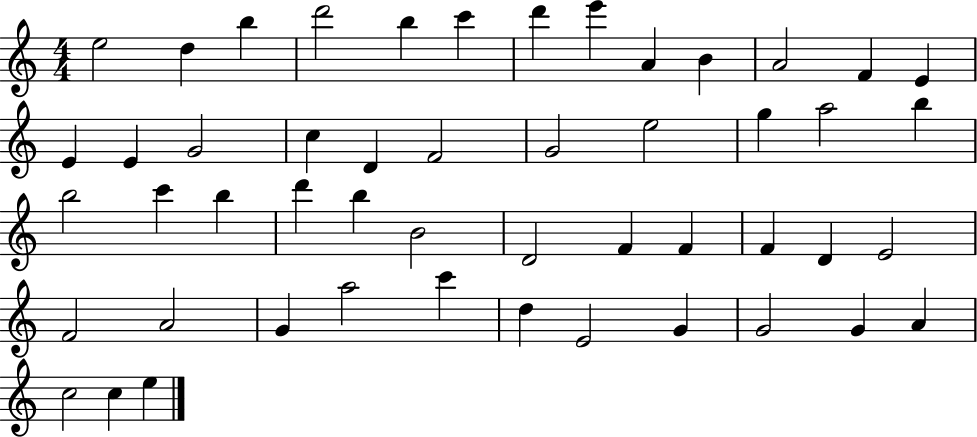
E5/h D5/q B5/q D6/h B5/q C6/q D6/q E6/q A4/q B4/q A4/h F4/q E4/q E4/q E4/q G4/h C5/q D4/q F4/h G4/h E5/h G5/q A5/h B5/q B5/h C6/q B5/q D6/q B5/q B4/h D4/h F4/q F4/q F4/q D4/q E4/h F4/h A4/h G4/q A5/h C6/q D5/q E4/h G4/q G4/h G4/q A4/q C5/h C5/q E5/q